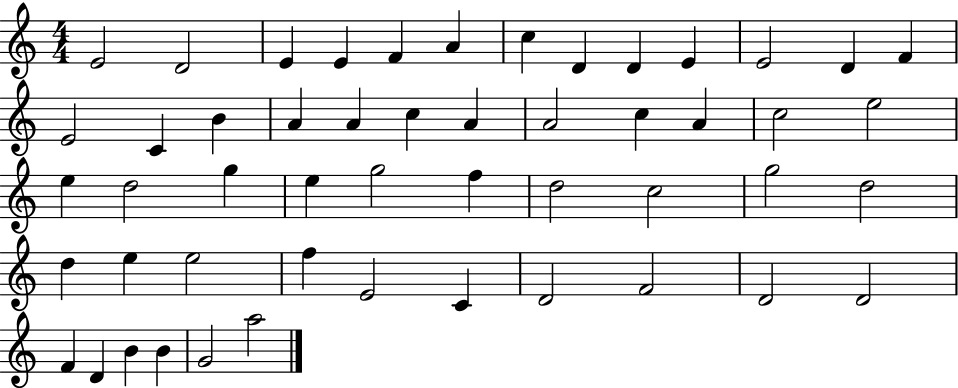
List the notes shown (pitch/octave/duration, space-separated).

E4/h D4/h E4/q E4/q F4/q A4/q C5/q D4/q D4/q E4/q E4/h D4/q F4/q E4/h C4/q B4/q A4/q A4/q C5/q A4/q A4/h C5/q A4/q C5/h E5/h E5/q D5/h G5/q E5/q G5/h F5/q D5/h C5/h G5/h D5/h D5/q E5/q E5/h F5/q E4/h C4/q D4/h F4/h D4/h D4/h F4/q D4/q B4/q B4/q G4/h A5/h